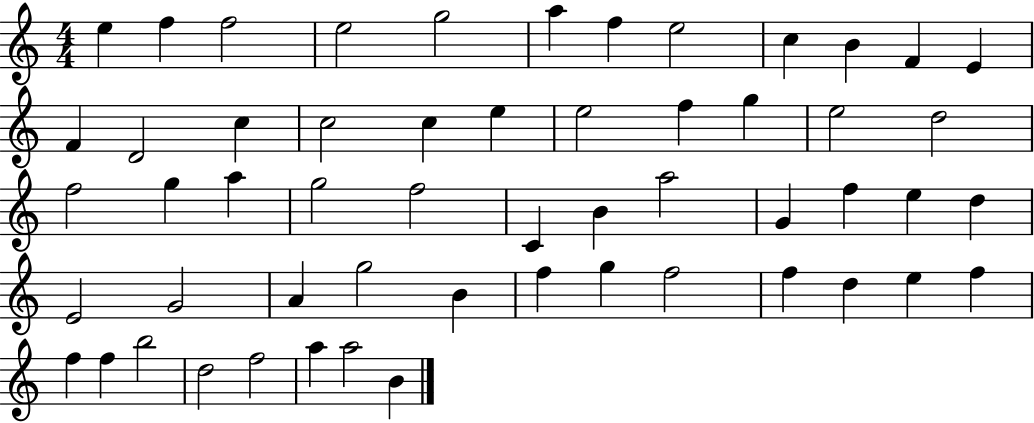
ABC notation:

X:1
T:
M:4/4
L:1/8
K:C
e2 f2 f4 | e4 g4 | a2 f2 e4 | c2 B2 F2 E2 |
F2 D4 c2 | c4 c2 e2 | e4 f2 g2 | e4 d4 |
f4 g2 a2 | g4 f4 | C2 B2 a4 | G2 f2 e2 d2 |
E4 G4 | A2 g4 B2 | f2 g2 f4 | f2 d2 e2 f2 |
f2 f2 b4 | d4 f4 | a2 a4 B2 |]